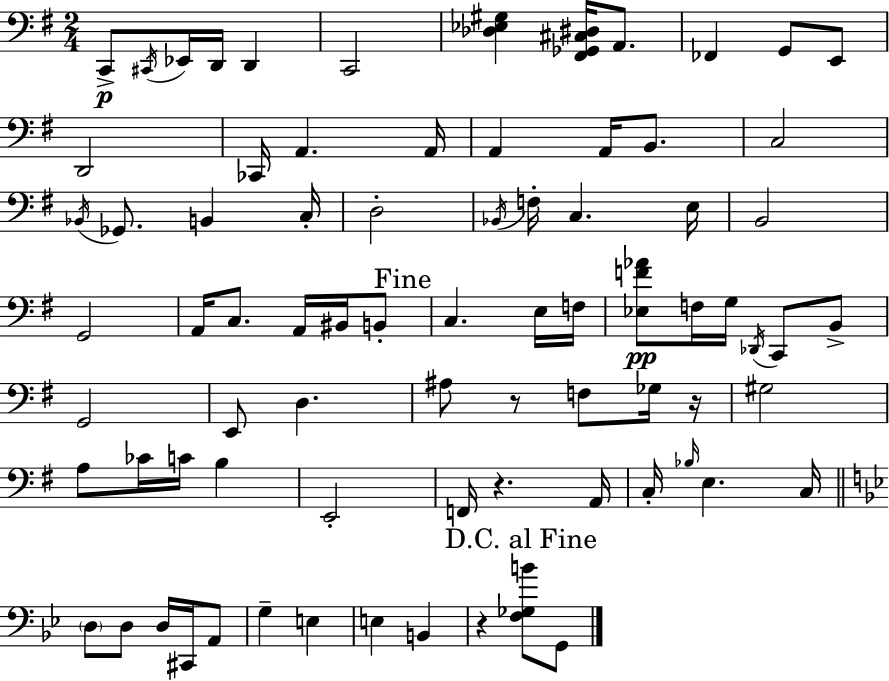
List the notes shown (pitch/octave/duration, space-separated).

C2/e {C#2/s} Eb2/s D2/s D2/q C2/h [Db3,Eb3,G#3]/q [F#2,Gb2,C#3,D#3]/s A2/e. Fb2/q G2/e E2/e D2/h Cb2/s A2/q. A2/s A2/q A2/s B2/e. C3/h {Bb2/s} Gb2/e. B2/q C3/s D3/h {Bb2/s} F3/s C3/q. E3/s B2/h G2/h A2/s C3/e. A2/s B#2/s B2/e C3/q. E3/s F3/s [Eb3,F4,Ab4]/e F3/s G3/s {Db2/s} C2/e B2/e G2/h E2/e D3/q. A#3/e R/e F3/e Gb3/s R/s G#3/h A3/e Cb4/s C4/s B3/q E2/h F2/s R/q. A2/s C3/s {Bb3/s} E3/q. C3/s D3/e D3/e D3/s C#2/s A2/e G3/q E3/q E3/q B2/q R/q [F3,Gb3,B4]/e G2/e